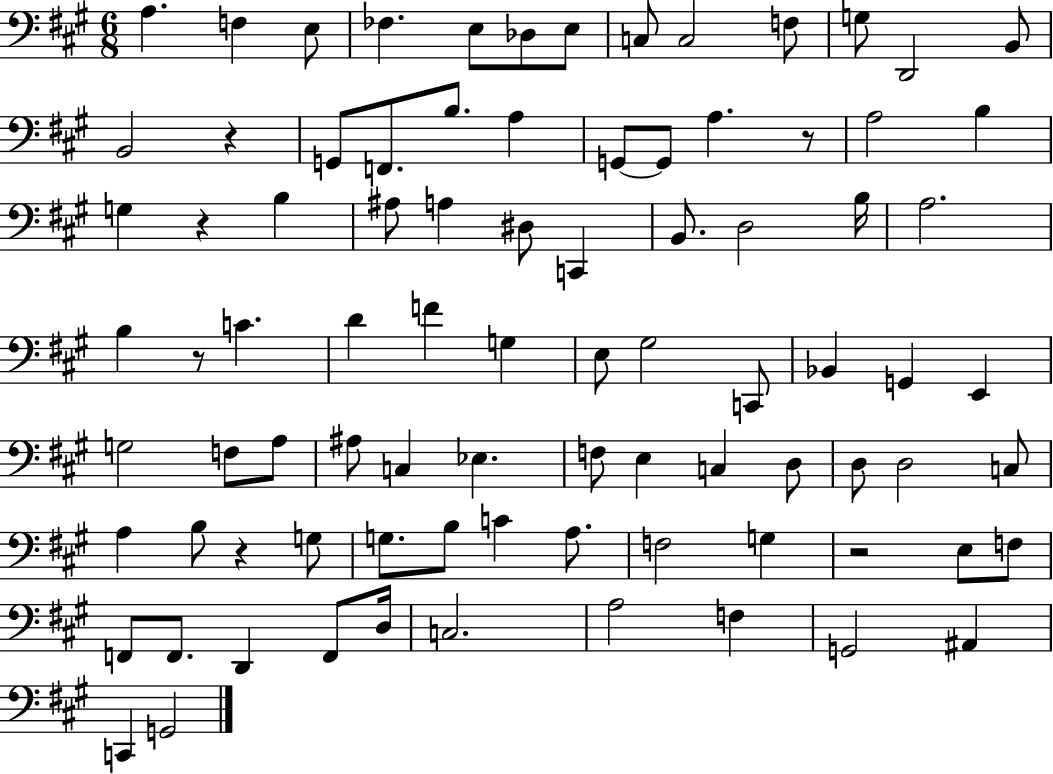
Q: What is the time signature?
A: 6/8